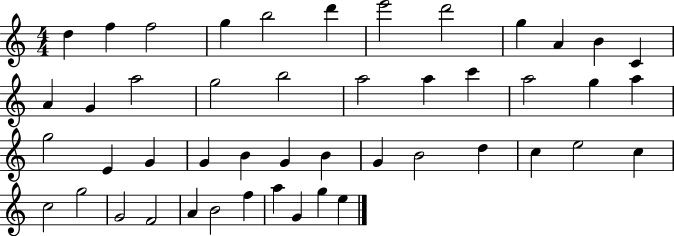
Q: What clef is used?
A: treble